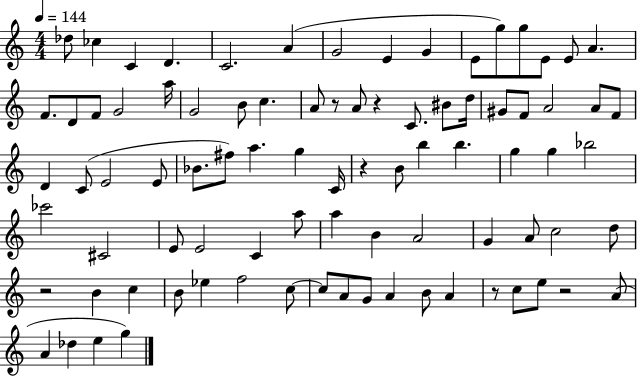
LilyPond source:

{
  \clef treble
  \numericTimeSignature
  \time 4/4
  \key c \major
  \tempo 4 = 144
  des''8 ces''4 c'4 d'4. | c'2. a'4( | g'2 e'4 g'4 | e'8 g''8) g''8 e'8 e'8 a'4. | \break f'8. d'8 f'8 g'2 a''16 | g'2 b'8 c''4. | a'8 r8 a'8 r4 c'8. bis'8 d''16 | gis'8 f'8 a'2 a'8 f'8 | \break d'4 c'8( e'2 e'8 | bes'8. fis''8) a''4. g''4 c'16 | r4 b'8 b''4 b''4. | g''4 g''4 bes''2 | \break ces'''2 cis'2 | e'8 e'2 c'4 a''8 | a''4 b'4 a'2 | g'4 a'8 c''2 d''8 | \break r2 b'4 c''4 | b'8 ees''4 f''2 c''8~ | c''8 a'8 g'8 a'4 b'8 a'4 | r8 c''8 e''8 r2 a'8( | \break a'4 des''4 e''4 g''4) | \bar "|."
}